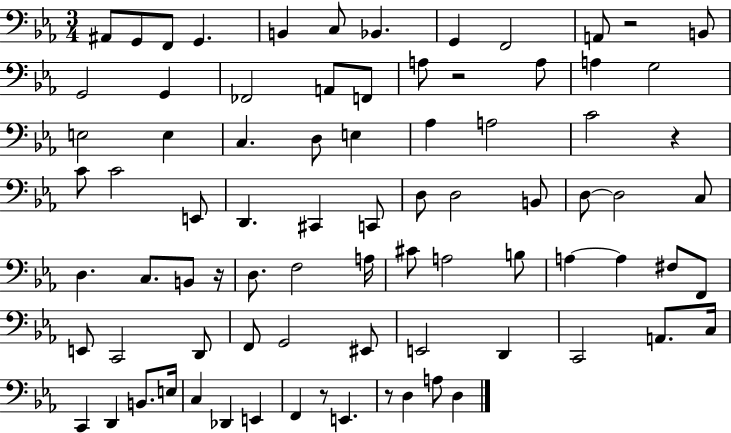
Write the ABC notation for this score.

X:1
T:
M:3/4
L:1/8
K:Eb clef=bass
^A,, G,, F,, G,,3 | =B,,2 C, _B,,3 | G,,2 F,,4 | =A,, z4 =B,, |
G,,4 G,,2 | _F,,4 =A,, =F,, | =A, z4 =A, | =A,2 G,4 |
=E,4 =E,2 | C,3 D, =E,2 | A,2 =A,4 | C4 z2 |
C C4 =E,, | D,,3 ^C,,2 =C,, | D, D,4 =B,, | D,- D,4 C, |
D,3 C,3/2 =B,, z/2 | D,3/2 F,4 =A,/2 | ^C =A,4 =B, | =A,2- =A,2 ^F, =F,, |
=E,, C,,4 D,, | F,, G,,4 ^E,, | =E,,4 D,,2 | C,,4 =A,,3/2 C,/2 |
C,,2 D,,2 =B,,3/2 =E,/2 | C,2 _D,,2 =E,,2 | F,,2 z =E,,3 | z D,2 =A, D,2 |]